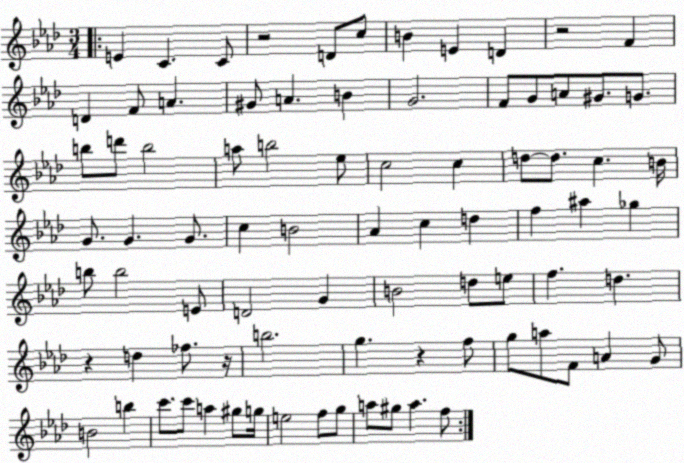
X:1
T:
M:3/4
L:1/8
K:Ab
|: =E2 C3 C | z4 =D c | =B2 =E2 =D2 | z4 F2 |
=D2 F =A3 | ^G =A3 =B2 | G6 | F G =A ^G3/2 =G3/2 |
=b =d' =b4 | =a =b4 e | c4 c2 | =d- =d3/2 c3 =B/2 |
G3/2 G3 G3/2 | c2 =B4 | A2 c2 =d2 | f2 ^a2 _g2 |
=b =b4 =E | =D4 G2 | =B4 =d =e | f3 =d3 |
z2 =d2 _f3/2 z/2 | =b6 | g3 z2 f | g =a F =A2 G |
=B4 =b2 | c'3/2 c' =a2 ^g =g/2 | =e4 f g | =a ^g =a3 f :|